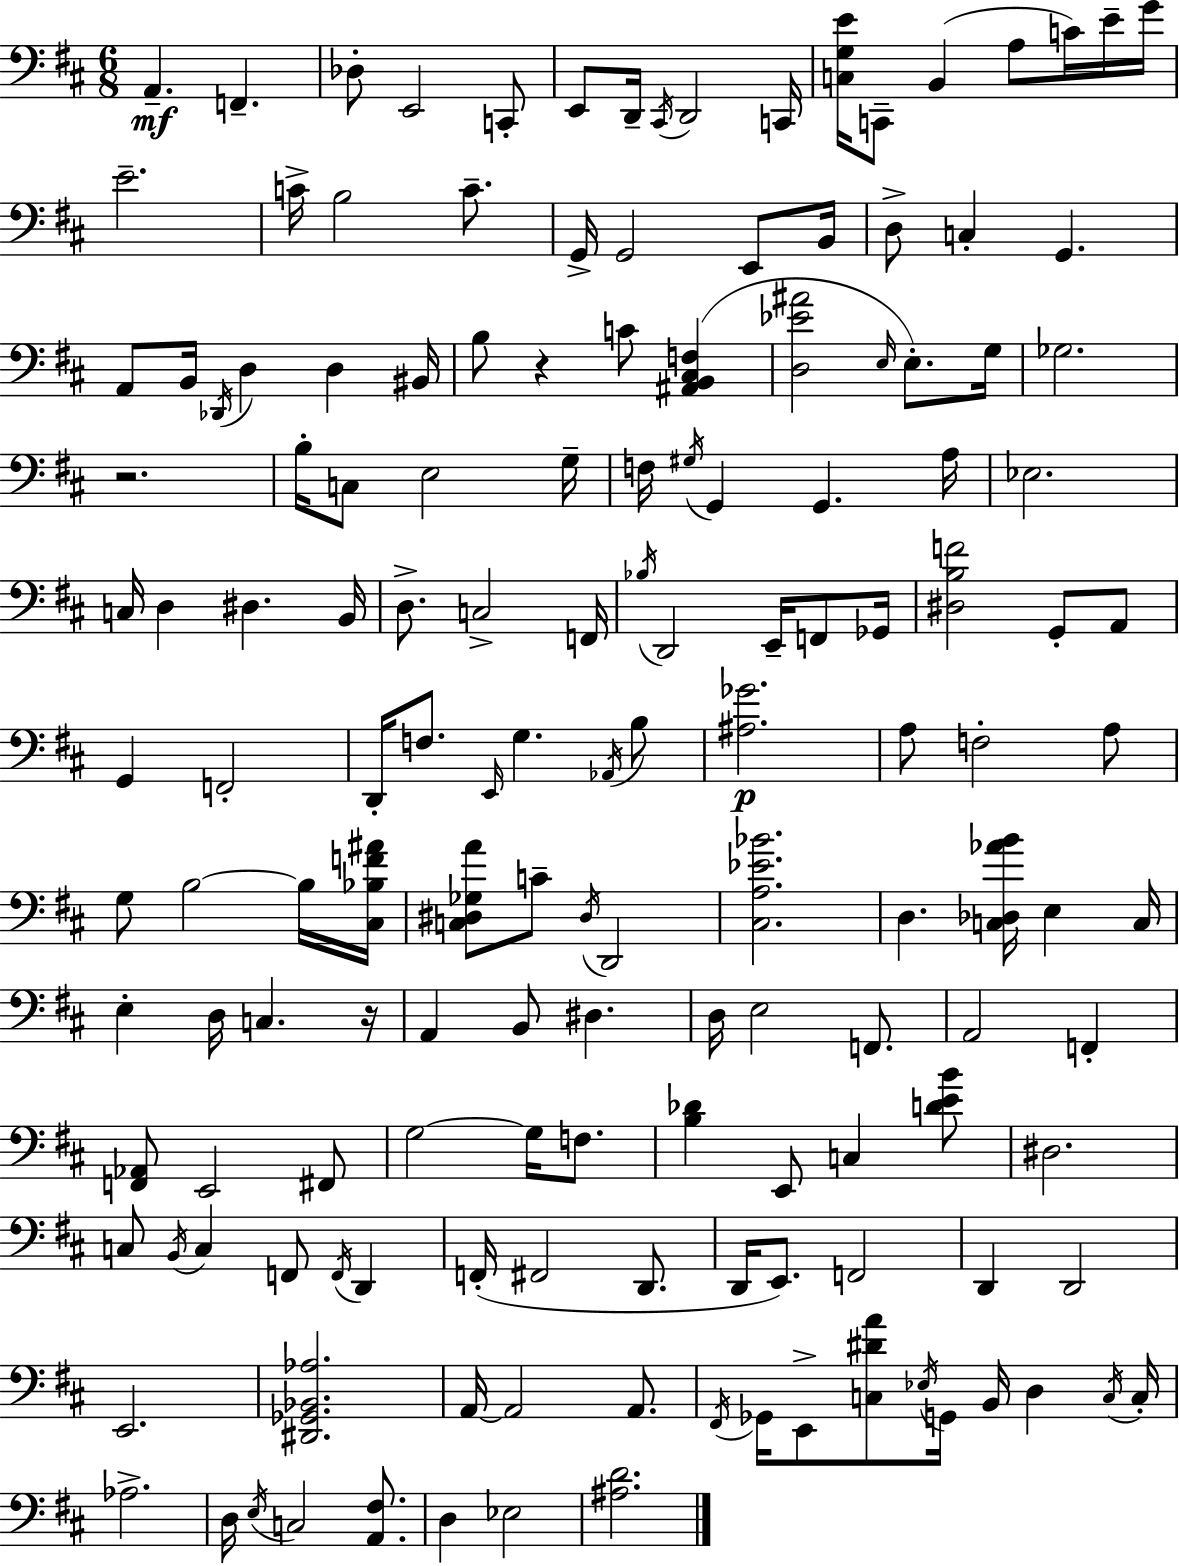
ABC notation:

X:1
T:
M:6/8
L:1/8
K:D clef=bass
!mf!!tenuto!A,,3 !tenuto!=F,,3 | ._D, E,,4 .=C,, | E,, !tenuto!D,,/2 {/C,,/2} D,,4 =C,,/2 | [=C,G,E]/2 !tenuto!=C,, (B,,2 A, =C/2) !tenuto!E/2 G/2 |
!tenuto!E6 | !accent!=C/2 B,4 !tenuto!=C3/2 | !accent!G,,/2 G,,4 E,, B,,/2 | !accent!D, .=C,2 G,,3 |
A,, B,,/2 {/_D,,/2} =D,2 =D,2 ^B,,/2 | B, z2 =C ([^A,,B,,^C,=F,]2 | [D,_E^A]4 {=E,/2} .=E,3/2) G,/2 | _G,6 |
z6 | .B,/2 =C, E,4 !tenuto!G,/2 | =F,/2 {/^G,/2} =G,,2 =G,,3 A,/2 | _E,6 |
=C,/2 D,2 ^D,3 B,,/2 | !accent!D,3/2 !accent!=C,4 =F,,/2 | {/_B,/2} D,,4 !tenuto!E,,/2 =F,, _G,,/2 | [^D,B,=F]4 .G,, A,, |
G,,2 .=F,,4 | .D,,/2 =F,3/2 {E,,/2} G,3 {/_A,,/2} B, | !p![^A,_G]6 | A, .=F,4 A, |
G, B,4- B,/2 [C,_B,=F^A]/2 | [=C,^D,_G,A] !tenuto!=C {/^D,/2} =D,,4 | [C,A,_E_B]6 | D,3 [=C,_D,_AB]/2 E,2 =C,/2 |
.E,2 D,/2 =C,3 z/2 | A,,2 B,, ^D,3 | D,/2 E,4 =F,,3/2 | A,,4 .=F,,2 |
[=F,,_A,,] E,,4 ^F,, | G,4- G,/2 =F,3/2 | [B,_D]2 E,, =C,2 [=DEB] | ^D,6 |
=C, {/B,,/2} =C,2 =F,, {/=F,,/2} D,,2 | (.=F,,/2 ^F,,4 D,,3/2 | D,,/2 E,,3/2) =F,,4 | D,,2 D,,4 |
E,,6 | [^D,,_G,,_B,,_A,]6 | A,,/2- A,,4 A,,3/2 | {/F,,/2} _G,,/2 !accent!E,, [=C,^DA] {/_E,/2} =G,,/2 B,,/2 =D,2 {/=C,/2} .=C,/2 |
!accent!_A,6 | D,/2 {/E,/2} =C,4 [A,,F,]3/2 | D,2 _E,4 | [^A,D]6 |]